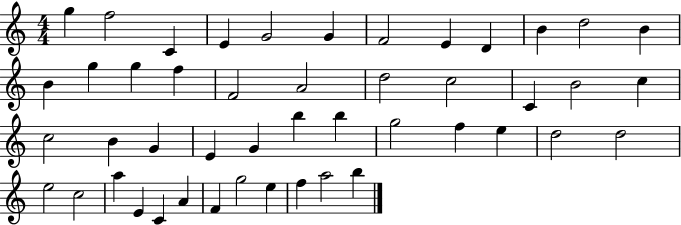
{
  \clef treble
  \numericTimeSignature
  \time 4/4
  \key c \major
  g''4 f''2 c'4 | e'4 g'2 g'4 | f'2 e'4 d'4 | b'4 d''2 b'4 | \break b'4 g''4 g''4 f''4 | f'2 a'2 | d''2 c''2 | c'4 b'2 c''4 | \break c''2 b'4 g'4 | e'4 g'4 b''4 b''4 | g''2 f''4 e''4 | d''2 d''2 | \break e''2 c''2 | a''4 e'4 c'4 a'4 | f'4 g''2 e''4 | f''4 a''2 b''4 | \break \bar "|."
}